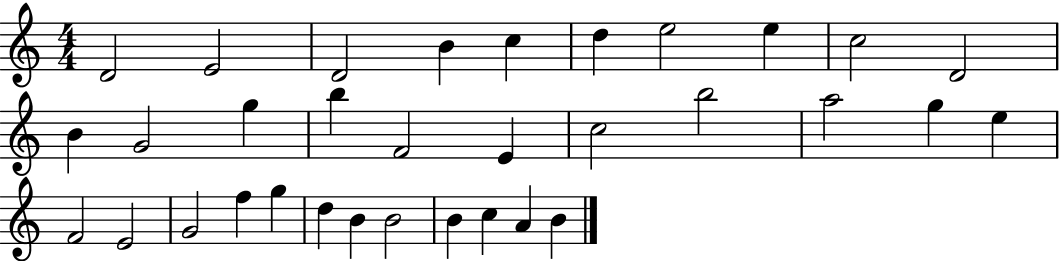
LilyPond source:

{
  \clef treble
  \numericTimeSignature
  \time 4/4
  \key c \major
  d'2 e'2 | d'2 b'4 c''4 | d''4 e''2 e''4 | c''2 d'2 | \break b'4 g'2 g''4 | b''4 f'2 e'4 | c''2 b''2 | a''2 g''4 e''4 | \break f'2 e'2 | g'2 f''4 g''4 | d''4 b'4 b'2 | b'4 c''4 a'4 b'4 | \break \bar "|."
}